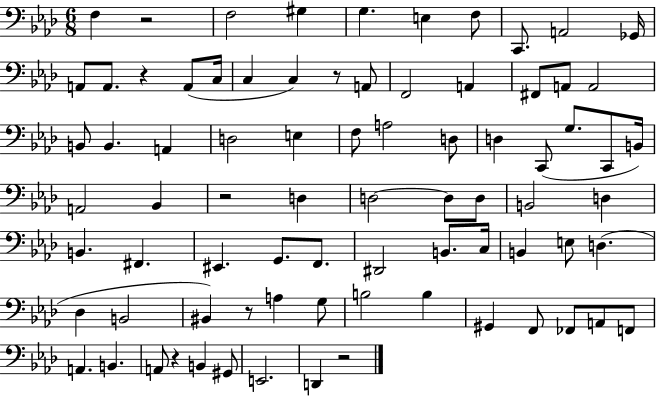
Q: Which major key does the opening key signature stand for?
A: Ab major